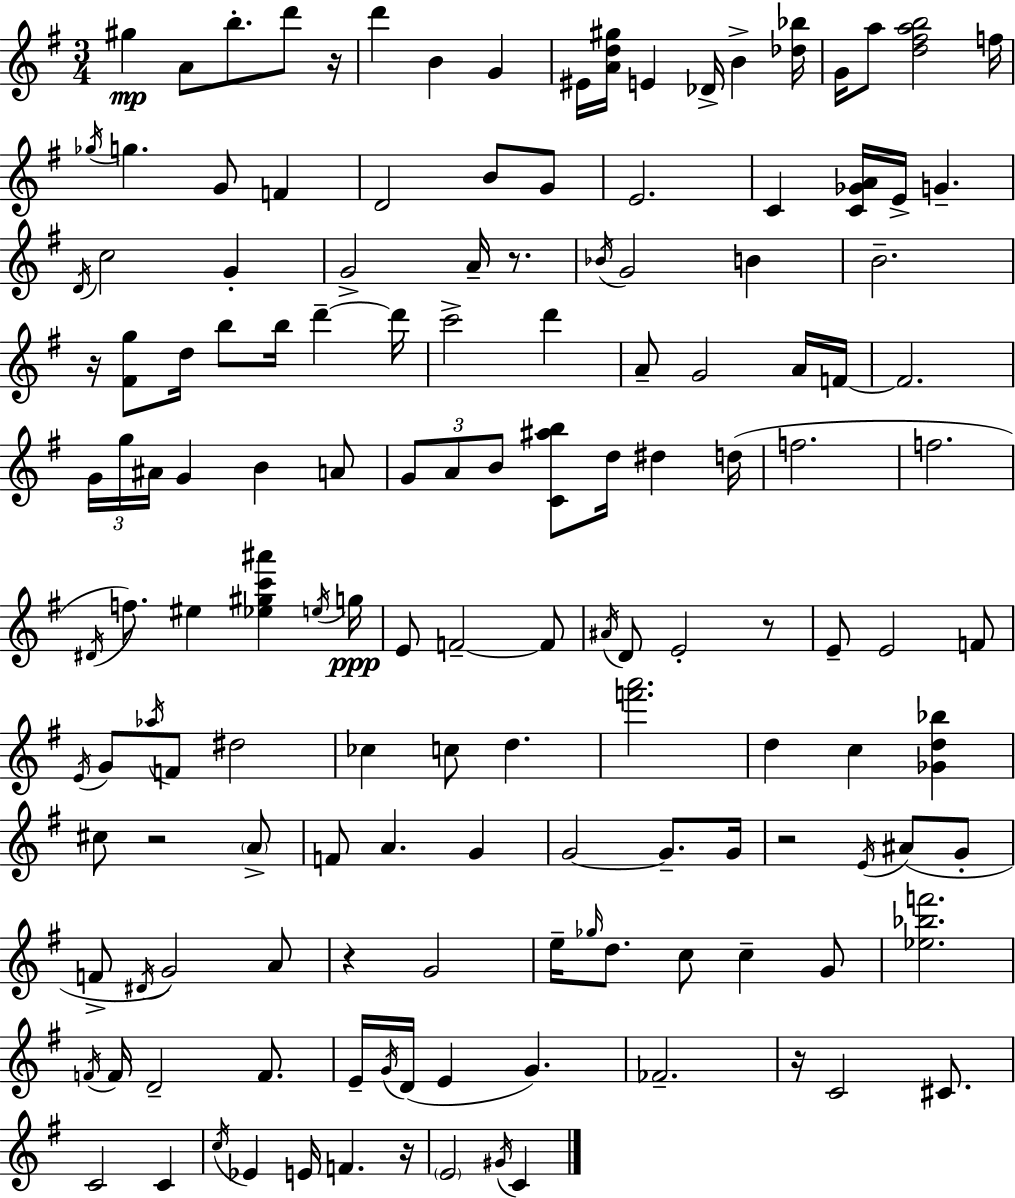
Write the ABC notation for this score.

X:1
T:
M:3/4
L:1/8
K:G
!mp!^g2 A .b3/2 d' z/2 | d'2 B2 G2 | ^E/2 [Ad^g]/2 =E2 !accent!_D/2 !accent!B2 [_d_b]/2 | G/2 a [dfab]4 =f/2 |
{/_g/2} =g3 =G =F2 | D4 B G | E6 | C2 [C_GA]/2 !accent!E/2 !tenuto!=G3 |
{/D/2} c4 .G2 | !accent!G4 !tenuto!A/2 z3/2 | {/_B/2} G4 =B2 | !tenuto!B6 |
z/2 [Fg] d/2 b b/2 !tenuto!d'2- d'/2 | !accent!c'4 d'2 | !tenuto!A G4 A/2 =F/2- | =F6 |
(3G/2 g/2 ^A/2 G2 B2 =A | (3G A B [C^ab] d/2 ^d2 (=d/2 | =f6 | =f6 |
{/^D/2} =f3/2) ^e2 [_e^gc'^a']2 {/=e/2} !ppp!=g/2 | E !tenuto!=F4- =F | {/^A/2} D .E4 z | !tenuto!E E4 =F |
{/E/2} G {/_a/2} =F ^d4 | _c2 =c d3 | [=f'a']6 | d2 c2 [_Gd_b]2 |
^c z4 !accent!A | =F A3 G2 | G4- !tenuto!G3/2 G/2 | z4 {/E/2} (^A .G |
!accent!=F {/^D/2} G4) A | z2 G4 | !tenuto!e/2 {_g/2} d3/2 c !tenuto!c2 =G | [_e_b=f']6 |
{/=F/2} =F/2 !tenuto!D4 =F3/2 | !tenuto!E/2 {/G/2} (D/2 E2 G3) | !tenuto!_F6 | z/2 C4 ^C3/2 |
C4 C2 | {/c/2} _E2 =E/2 =F3 z/2 | E4 {/^G/2} C2 |]